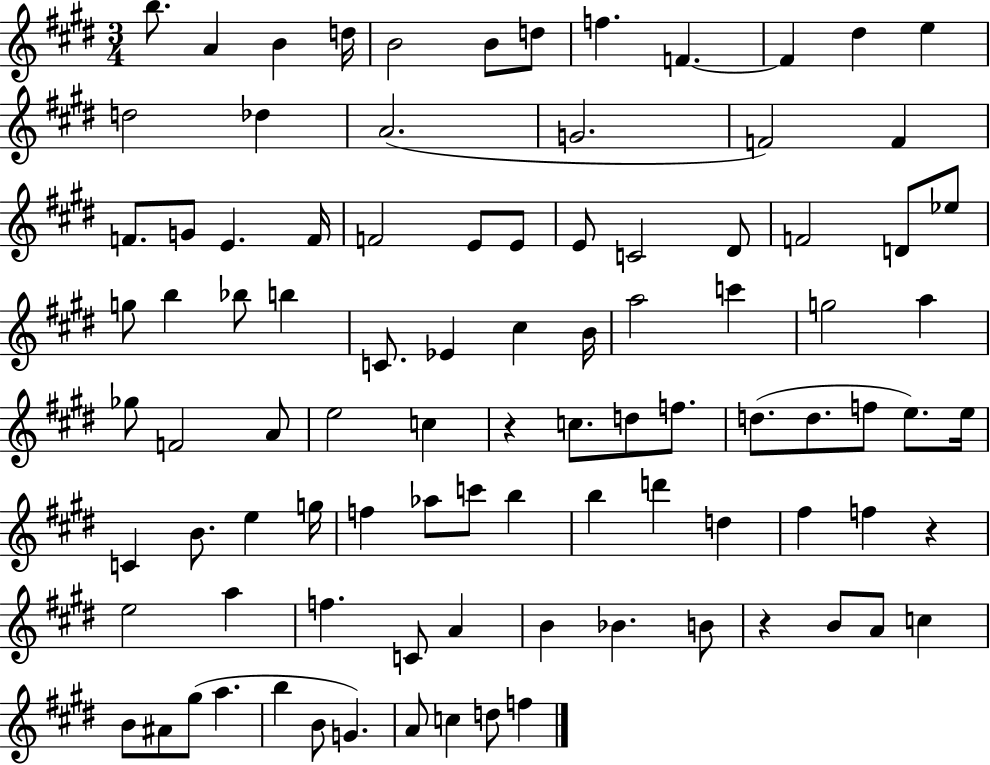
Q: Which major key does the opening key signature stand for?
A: E major